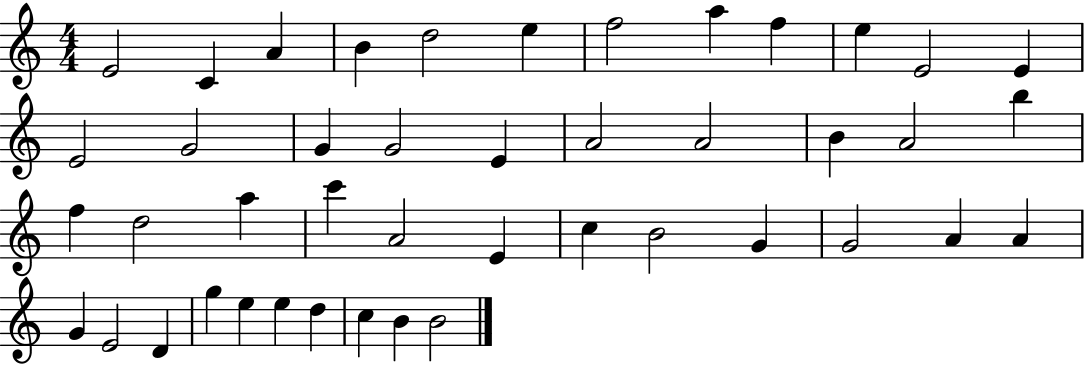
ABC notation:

X:1
T:
M:4/4
L:1/8
K:C
E4 C2 A2 | B2 d4 e2 | f4 a2 f2 | e2 E4 E2 |
E4 G4 | G2 G4 E2 | A4 A4 | B2 A4 b2 |
f2 d4 a2 | c'2 A4 E2 | c2 B4 G2 | G4 A2 A2 |
G2 E4 D2 | g2 e2 e2 d2 | c2 B2 B4 |]